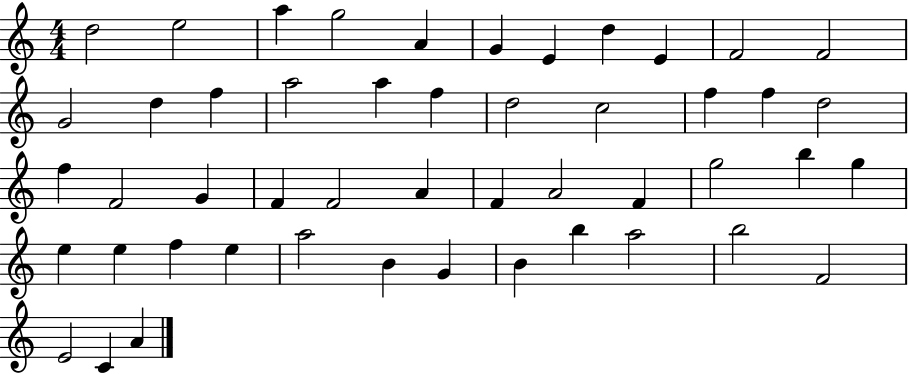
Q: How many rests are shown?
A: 0